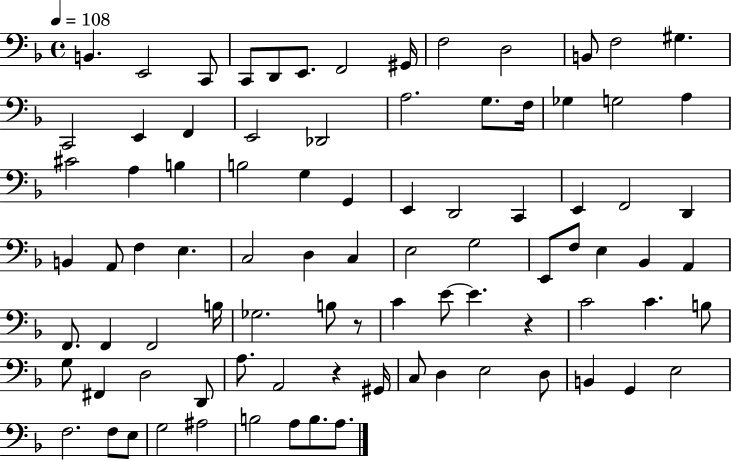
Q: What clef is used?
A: bass